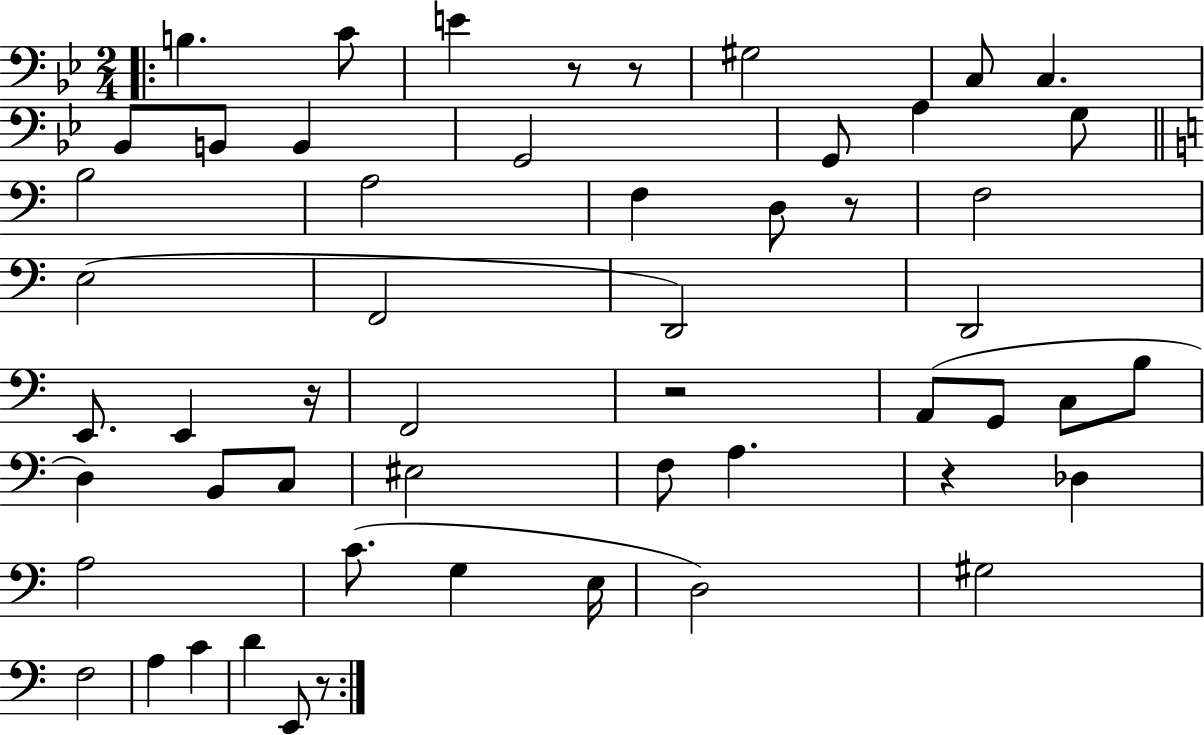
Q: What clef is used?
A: bass